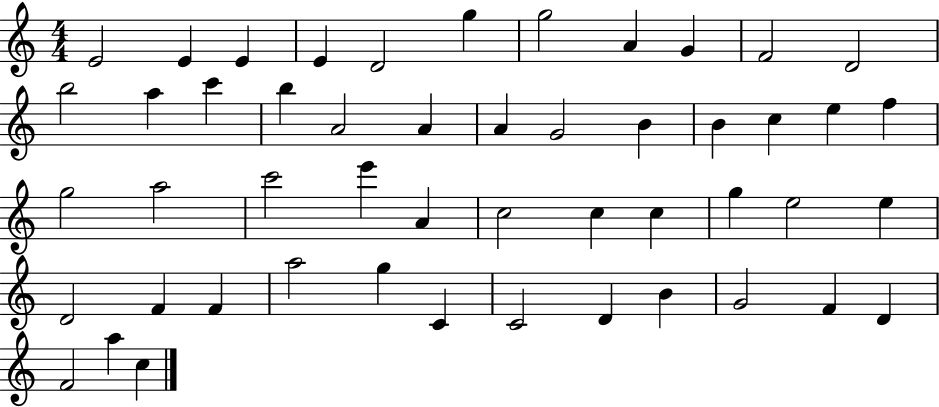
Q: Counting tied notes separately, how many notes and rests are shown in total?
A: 50